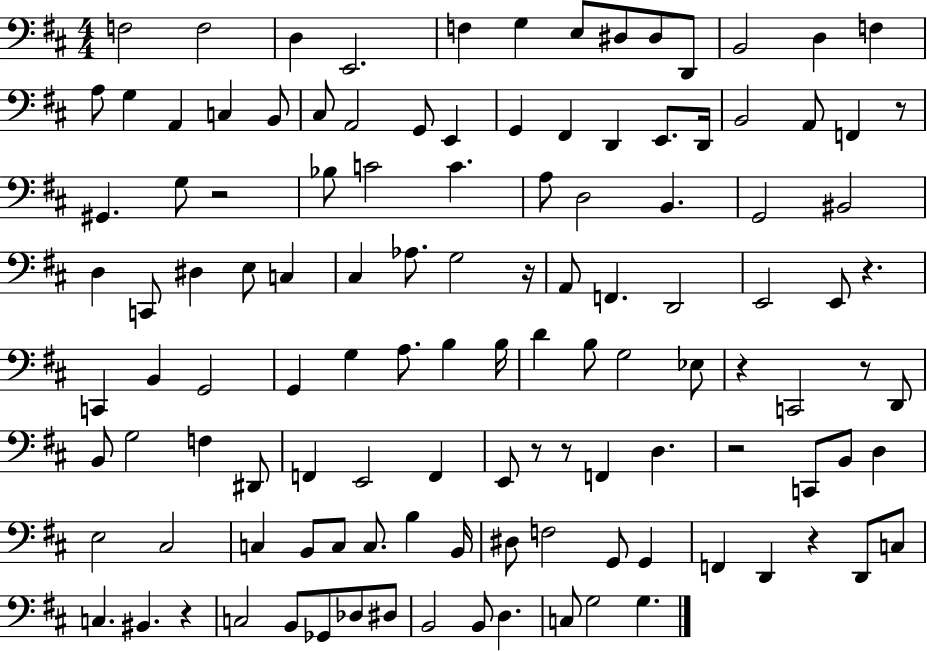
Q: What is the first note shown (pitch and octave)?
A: F3